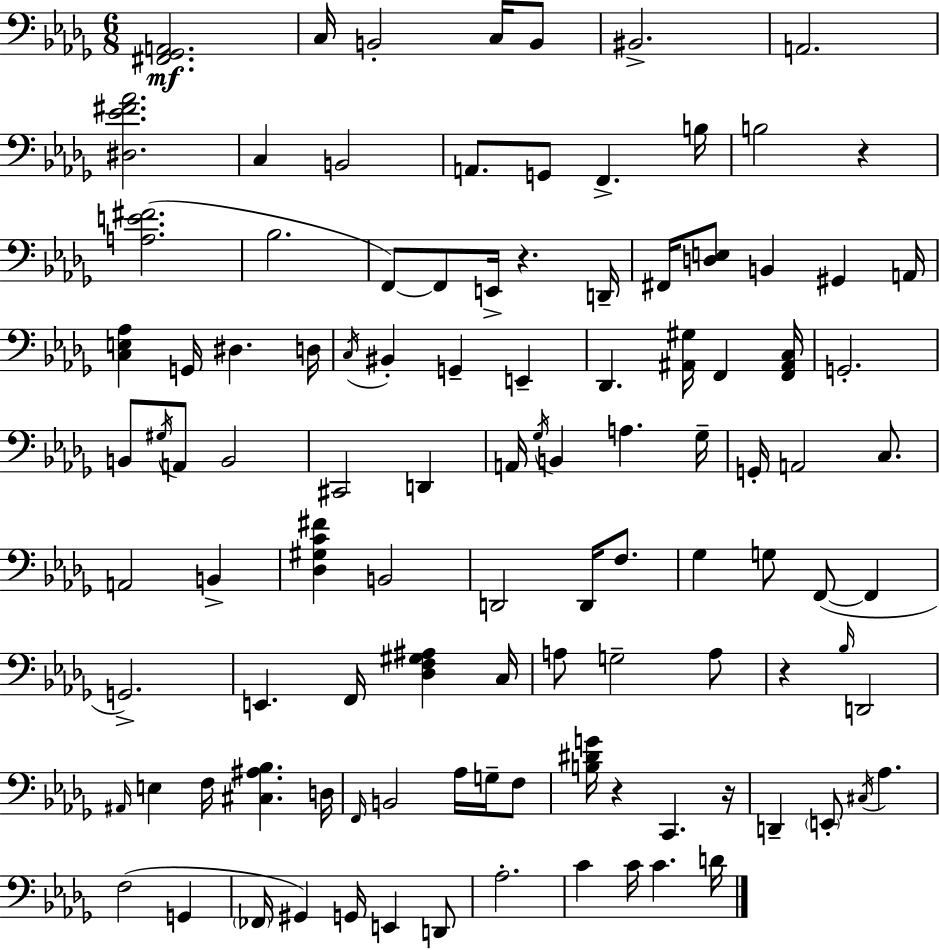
X:1
T:
M:6/8
L:1/8
K:Bbm clef=bass
!mf![^F,,G,,=A,,]6 | C,/2 .=B,,4 C,/2 =B,, | !accent!^B,,6 | =A,,6 |
[^D,E^FA]6 | C,2 =B,,4 | =A,,3/2 =G,, !accent!F,,3 =B,/2 | =B,4 z2 |
([=A,=E^F]6 | B,6 | F,,-) F,, !accent!=E,,/2 z3 !tenuto!=D,,/2 | ^F,,/2 [=D,=E,] =B,,2 ^G,,2 =A,,/2 |
[C,=E,A,]2 =G,,/2 ^D,3 =D,/2 | {/C,/2} .^B,,2 !tenuto!=G,,2 !tenuto!=E,,2 | D,,3 [^A,,^G,]/2 F,,2 [F,,^A,,C,]/2 | .=G,,6 |
=B,, {/^G,/2} =A,, =B,,4 | ^C,,4 =D,,2 | =A,,/2 {/G,/2} =B,,2 =A,3 !tenuto!G,/2 | .=G,,/2 =A,,4 C,3/2 |
=A,,4 !accent!=B,,2 | [D,^G,C^F]2 =B,,4 | =D,,4 =D,,/2 F,3/2 | G,2 =G, (F,,- F,,2 |
!accent!=G,,6) | =E,,3 F,,/2 [D,F,^G,^A,]2 C,/2 | =A, !tenuto!=G,4 =A, | z2 {B,/2} =D,,4 |
{^A,,/2} =E,2 F,/2 [^C,^A,B,]3 =D,/2 | {F,,/2} =B,,4 A,/2 !tenuto!=G,/2 F, | [=B,^D=G]/2 z2 C,,3 z/2 | !tenuto!=D,,2 .=E,, {/^C,/2} A,3 |
(F,4 =G,,2 | _F,,/2 ^G,,2) =G,,/2 =E,,2 =D,, | .A,6 | C2 C/2 C3 =D/2 |]